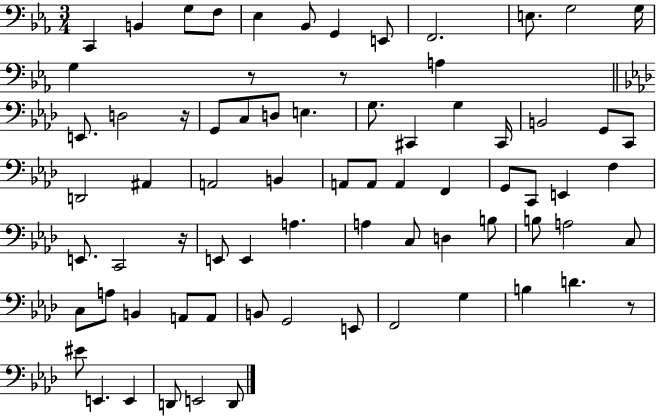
C2/q B2/q G3/e F3/e Eb3/q Bb2/e G2/q E2/e F2/h. E3/e. G3/h G3/s G3/q R/e R/e A3/q E2/e. D3/h R/s G2/e C3/e D3/e E3/q. G3/e. C#2/q G3/q C#2/s B2/h G2/e C2/e D2/h A#2/q A2/h B2/q A2/e A2/e A2/q F2/q G2/e C2/e E2/q F3/q E2/e. C2/h R/s E2/e E2/q A3/q. A3/q C3/e D3/q B3/e B3/e A3/h C3/e C3/e A3/e B2/q A2/e A2/e B2/e G2/h E2/e F2/h G3/q B3/q D4/q. R/e E#4/e E2/q. E2/q D2/e E2/h D2/e